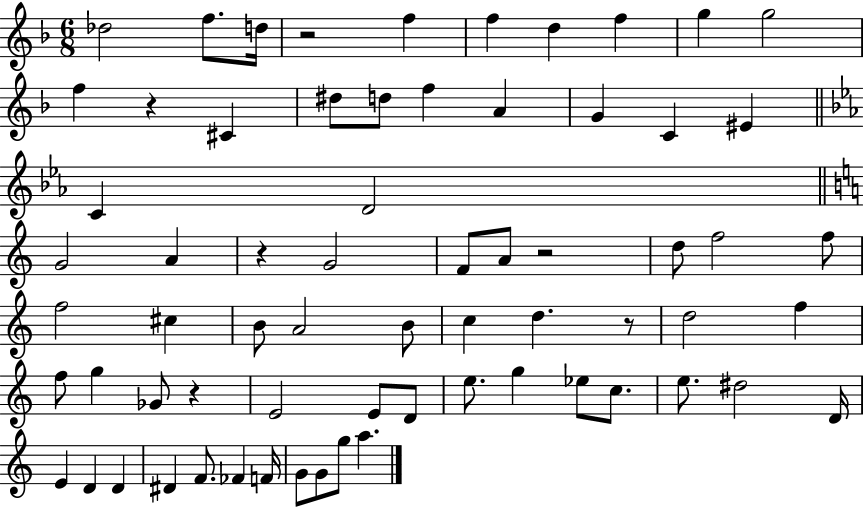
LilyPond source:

{
  \clef treble
  \numericTimeSignature
  \time 6/8
  \key f \major
  des''2 f''8. d''16 | r2 f''4 | f''4 d''4 f''4 | g''4 g''2 | \break f''4 r4 cis'4 | dis''8 d''8 f''4 a'4 | g'4 c'4 eis'4 | \bar "||" \break \key ees \major c'4 d'2 | \bar "||" \break \key a \minor g'2 a'4 | r4 g'2 | f'8 a'8 r2 | d''8 f''2 f''8 | \break f''2 cis''4 | b'8 a'2 b'8 | c''4 d''4. r8 | d''2 f''4 | \break f''8 g''4 ges'8 r4 | e'2 e'8 d'8 | e''8. g''4 ees''8 c''8. | e''8. dis''2 d'16 | \break e'4 d'4 d'4 | dis'4 f'8. fes'4 f'16 | g'8 g'8 g''8 a''4. | \bar "|."
}